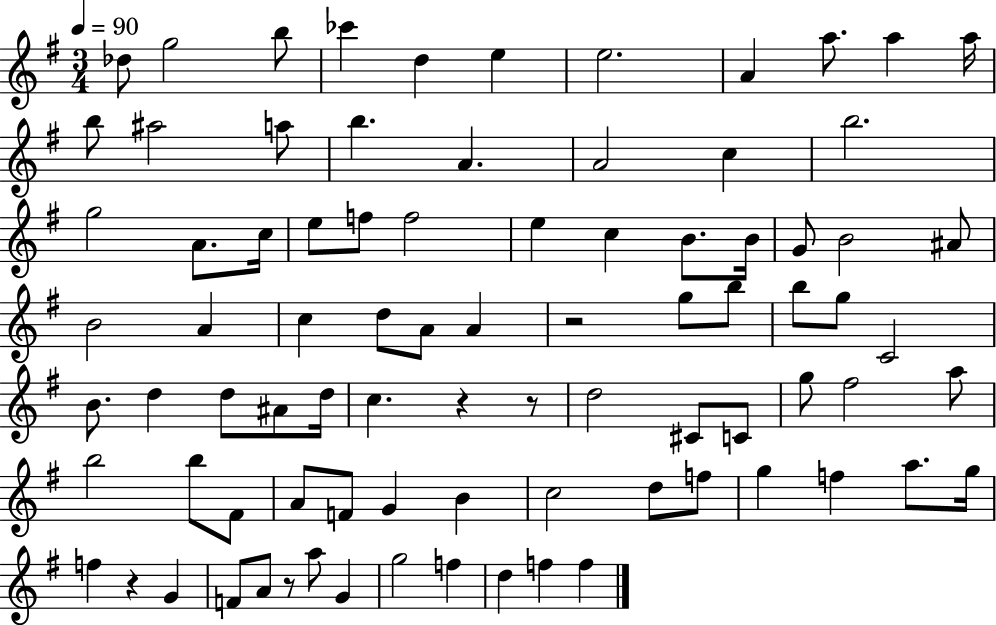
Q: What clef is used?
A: treble